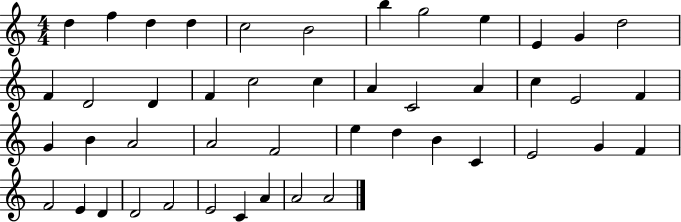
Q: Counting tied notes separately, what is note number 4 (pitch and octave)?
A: D5